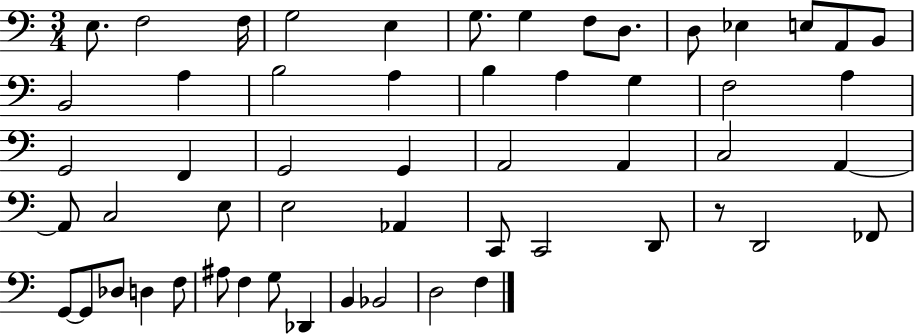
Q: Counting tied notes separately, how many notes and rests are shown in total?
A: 55